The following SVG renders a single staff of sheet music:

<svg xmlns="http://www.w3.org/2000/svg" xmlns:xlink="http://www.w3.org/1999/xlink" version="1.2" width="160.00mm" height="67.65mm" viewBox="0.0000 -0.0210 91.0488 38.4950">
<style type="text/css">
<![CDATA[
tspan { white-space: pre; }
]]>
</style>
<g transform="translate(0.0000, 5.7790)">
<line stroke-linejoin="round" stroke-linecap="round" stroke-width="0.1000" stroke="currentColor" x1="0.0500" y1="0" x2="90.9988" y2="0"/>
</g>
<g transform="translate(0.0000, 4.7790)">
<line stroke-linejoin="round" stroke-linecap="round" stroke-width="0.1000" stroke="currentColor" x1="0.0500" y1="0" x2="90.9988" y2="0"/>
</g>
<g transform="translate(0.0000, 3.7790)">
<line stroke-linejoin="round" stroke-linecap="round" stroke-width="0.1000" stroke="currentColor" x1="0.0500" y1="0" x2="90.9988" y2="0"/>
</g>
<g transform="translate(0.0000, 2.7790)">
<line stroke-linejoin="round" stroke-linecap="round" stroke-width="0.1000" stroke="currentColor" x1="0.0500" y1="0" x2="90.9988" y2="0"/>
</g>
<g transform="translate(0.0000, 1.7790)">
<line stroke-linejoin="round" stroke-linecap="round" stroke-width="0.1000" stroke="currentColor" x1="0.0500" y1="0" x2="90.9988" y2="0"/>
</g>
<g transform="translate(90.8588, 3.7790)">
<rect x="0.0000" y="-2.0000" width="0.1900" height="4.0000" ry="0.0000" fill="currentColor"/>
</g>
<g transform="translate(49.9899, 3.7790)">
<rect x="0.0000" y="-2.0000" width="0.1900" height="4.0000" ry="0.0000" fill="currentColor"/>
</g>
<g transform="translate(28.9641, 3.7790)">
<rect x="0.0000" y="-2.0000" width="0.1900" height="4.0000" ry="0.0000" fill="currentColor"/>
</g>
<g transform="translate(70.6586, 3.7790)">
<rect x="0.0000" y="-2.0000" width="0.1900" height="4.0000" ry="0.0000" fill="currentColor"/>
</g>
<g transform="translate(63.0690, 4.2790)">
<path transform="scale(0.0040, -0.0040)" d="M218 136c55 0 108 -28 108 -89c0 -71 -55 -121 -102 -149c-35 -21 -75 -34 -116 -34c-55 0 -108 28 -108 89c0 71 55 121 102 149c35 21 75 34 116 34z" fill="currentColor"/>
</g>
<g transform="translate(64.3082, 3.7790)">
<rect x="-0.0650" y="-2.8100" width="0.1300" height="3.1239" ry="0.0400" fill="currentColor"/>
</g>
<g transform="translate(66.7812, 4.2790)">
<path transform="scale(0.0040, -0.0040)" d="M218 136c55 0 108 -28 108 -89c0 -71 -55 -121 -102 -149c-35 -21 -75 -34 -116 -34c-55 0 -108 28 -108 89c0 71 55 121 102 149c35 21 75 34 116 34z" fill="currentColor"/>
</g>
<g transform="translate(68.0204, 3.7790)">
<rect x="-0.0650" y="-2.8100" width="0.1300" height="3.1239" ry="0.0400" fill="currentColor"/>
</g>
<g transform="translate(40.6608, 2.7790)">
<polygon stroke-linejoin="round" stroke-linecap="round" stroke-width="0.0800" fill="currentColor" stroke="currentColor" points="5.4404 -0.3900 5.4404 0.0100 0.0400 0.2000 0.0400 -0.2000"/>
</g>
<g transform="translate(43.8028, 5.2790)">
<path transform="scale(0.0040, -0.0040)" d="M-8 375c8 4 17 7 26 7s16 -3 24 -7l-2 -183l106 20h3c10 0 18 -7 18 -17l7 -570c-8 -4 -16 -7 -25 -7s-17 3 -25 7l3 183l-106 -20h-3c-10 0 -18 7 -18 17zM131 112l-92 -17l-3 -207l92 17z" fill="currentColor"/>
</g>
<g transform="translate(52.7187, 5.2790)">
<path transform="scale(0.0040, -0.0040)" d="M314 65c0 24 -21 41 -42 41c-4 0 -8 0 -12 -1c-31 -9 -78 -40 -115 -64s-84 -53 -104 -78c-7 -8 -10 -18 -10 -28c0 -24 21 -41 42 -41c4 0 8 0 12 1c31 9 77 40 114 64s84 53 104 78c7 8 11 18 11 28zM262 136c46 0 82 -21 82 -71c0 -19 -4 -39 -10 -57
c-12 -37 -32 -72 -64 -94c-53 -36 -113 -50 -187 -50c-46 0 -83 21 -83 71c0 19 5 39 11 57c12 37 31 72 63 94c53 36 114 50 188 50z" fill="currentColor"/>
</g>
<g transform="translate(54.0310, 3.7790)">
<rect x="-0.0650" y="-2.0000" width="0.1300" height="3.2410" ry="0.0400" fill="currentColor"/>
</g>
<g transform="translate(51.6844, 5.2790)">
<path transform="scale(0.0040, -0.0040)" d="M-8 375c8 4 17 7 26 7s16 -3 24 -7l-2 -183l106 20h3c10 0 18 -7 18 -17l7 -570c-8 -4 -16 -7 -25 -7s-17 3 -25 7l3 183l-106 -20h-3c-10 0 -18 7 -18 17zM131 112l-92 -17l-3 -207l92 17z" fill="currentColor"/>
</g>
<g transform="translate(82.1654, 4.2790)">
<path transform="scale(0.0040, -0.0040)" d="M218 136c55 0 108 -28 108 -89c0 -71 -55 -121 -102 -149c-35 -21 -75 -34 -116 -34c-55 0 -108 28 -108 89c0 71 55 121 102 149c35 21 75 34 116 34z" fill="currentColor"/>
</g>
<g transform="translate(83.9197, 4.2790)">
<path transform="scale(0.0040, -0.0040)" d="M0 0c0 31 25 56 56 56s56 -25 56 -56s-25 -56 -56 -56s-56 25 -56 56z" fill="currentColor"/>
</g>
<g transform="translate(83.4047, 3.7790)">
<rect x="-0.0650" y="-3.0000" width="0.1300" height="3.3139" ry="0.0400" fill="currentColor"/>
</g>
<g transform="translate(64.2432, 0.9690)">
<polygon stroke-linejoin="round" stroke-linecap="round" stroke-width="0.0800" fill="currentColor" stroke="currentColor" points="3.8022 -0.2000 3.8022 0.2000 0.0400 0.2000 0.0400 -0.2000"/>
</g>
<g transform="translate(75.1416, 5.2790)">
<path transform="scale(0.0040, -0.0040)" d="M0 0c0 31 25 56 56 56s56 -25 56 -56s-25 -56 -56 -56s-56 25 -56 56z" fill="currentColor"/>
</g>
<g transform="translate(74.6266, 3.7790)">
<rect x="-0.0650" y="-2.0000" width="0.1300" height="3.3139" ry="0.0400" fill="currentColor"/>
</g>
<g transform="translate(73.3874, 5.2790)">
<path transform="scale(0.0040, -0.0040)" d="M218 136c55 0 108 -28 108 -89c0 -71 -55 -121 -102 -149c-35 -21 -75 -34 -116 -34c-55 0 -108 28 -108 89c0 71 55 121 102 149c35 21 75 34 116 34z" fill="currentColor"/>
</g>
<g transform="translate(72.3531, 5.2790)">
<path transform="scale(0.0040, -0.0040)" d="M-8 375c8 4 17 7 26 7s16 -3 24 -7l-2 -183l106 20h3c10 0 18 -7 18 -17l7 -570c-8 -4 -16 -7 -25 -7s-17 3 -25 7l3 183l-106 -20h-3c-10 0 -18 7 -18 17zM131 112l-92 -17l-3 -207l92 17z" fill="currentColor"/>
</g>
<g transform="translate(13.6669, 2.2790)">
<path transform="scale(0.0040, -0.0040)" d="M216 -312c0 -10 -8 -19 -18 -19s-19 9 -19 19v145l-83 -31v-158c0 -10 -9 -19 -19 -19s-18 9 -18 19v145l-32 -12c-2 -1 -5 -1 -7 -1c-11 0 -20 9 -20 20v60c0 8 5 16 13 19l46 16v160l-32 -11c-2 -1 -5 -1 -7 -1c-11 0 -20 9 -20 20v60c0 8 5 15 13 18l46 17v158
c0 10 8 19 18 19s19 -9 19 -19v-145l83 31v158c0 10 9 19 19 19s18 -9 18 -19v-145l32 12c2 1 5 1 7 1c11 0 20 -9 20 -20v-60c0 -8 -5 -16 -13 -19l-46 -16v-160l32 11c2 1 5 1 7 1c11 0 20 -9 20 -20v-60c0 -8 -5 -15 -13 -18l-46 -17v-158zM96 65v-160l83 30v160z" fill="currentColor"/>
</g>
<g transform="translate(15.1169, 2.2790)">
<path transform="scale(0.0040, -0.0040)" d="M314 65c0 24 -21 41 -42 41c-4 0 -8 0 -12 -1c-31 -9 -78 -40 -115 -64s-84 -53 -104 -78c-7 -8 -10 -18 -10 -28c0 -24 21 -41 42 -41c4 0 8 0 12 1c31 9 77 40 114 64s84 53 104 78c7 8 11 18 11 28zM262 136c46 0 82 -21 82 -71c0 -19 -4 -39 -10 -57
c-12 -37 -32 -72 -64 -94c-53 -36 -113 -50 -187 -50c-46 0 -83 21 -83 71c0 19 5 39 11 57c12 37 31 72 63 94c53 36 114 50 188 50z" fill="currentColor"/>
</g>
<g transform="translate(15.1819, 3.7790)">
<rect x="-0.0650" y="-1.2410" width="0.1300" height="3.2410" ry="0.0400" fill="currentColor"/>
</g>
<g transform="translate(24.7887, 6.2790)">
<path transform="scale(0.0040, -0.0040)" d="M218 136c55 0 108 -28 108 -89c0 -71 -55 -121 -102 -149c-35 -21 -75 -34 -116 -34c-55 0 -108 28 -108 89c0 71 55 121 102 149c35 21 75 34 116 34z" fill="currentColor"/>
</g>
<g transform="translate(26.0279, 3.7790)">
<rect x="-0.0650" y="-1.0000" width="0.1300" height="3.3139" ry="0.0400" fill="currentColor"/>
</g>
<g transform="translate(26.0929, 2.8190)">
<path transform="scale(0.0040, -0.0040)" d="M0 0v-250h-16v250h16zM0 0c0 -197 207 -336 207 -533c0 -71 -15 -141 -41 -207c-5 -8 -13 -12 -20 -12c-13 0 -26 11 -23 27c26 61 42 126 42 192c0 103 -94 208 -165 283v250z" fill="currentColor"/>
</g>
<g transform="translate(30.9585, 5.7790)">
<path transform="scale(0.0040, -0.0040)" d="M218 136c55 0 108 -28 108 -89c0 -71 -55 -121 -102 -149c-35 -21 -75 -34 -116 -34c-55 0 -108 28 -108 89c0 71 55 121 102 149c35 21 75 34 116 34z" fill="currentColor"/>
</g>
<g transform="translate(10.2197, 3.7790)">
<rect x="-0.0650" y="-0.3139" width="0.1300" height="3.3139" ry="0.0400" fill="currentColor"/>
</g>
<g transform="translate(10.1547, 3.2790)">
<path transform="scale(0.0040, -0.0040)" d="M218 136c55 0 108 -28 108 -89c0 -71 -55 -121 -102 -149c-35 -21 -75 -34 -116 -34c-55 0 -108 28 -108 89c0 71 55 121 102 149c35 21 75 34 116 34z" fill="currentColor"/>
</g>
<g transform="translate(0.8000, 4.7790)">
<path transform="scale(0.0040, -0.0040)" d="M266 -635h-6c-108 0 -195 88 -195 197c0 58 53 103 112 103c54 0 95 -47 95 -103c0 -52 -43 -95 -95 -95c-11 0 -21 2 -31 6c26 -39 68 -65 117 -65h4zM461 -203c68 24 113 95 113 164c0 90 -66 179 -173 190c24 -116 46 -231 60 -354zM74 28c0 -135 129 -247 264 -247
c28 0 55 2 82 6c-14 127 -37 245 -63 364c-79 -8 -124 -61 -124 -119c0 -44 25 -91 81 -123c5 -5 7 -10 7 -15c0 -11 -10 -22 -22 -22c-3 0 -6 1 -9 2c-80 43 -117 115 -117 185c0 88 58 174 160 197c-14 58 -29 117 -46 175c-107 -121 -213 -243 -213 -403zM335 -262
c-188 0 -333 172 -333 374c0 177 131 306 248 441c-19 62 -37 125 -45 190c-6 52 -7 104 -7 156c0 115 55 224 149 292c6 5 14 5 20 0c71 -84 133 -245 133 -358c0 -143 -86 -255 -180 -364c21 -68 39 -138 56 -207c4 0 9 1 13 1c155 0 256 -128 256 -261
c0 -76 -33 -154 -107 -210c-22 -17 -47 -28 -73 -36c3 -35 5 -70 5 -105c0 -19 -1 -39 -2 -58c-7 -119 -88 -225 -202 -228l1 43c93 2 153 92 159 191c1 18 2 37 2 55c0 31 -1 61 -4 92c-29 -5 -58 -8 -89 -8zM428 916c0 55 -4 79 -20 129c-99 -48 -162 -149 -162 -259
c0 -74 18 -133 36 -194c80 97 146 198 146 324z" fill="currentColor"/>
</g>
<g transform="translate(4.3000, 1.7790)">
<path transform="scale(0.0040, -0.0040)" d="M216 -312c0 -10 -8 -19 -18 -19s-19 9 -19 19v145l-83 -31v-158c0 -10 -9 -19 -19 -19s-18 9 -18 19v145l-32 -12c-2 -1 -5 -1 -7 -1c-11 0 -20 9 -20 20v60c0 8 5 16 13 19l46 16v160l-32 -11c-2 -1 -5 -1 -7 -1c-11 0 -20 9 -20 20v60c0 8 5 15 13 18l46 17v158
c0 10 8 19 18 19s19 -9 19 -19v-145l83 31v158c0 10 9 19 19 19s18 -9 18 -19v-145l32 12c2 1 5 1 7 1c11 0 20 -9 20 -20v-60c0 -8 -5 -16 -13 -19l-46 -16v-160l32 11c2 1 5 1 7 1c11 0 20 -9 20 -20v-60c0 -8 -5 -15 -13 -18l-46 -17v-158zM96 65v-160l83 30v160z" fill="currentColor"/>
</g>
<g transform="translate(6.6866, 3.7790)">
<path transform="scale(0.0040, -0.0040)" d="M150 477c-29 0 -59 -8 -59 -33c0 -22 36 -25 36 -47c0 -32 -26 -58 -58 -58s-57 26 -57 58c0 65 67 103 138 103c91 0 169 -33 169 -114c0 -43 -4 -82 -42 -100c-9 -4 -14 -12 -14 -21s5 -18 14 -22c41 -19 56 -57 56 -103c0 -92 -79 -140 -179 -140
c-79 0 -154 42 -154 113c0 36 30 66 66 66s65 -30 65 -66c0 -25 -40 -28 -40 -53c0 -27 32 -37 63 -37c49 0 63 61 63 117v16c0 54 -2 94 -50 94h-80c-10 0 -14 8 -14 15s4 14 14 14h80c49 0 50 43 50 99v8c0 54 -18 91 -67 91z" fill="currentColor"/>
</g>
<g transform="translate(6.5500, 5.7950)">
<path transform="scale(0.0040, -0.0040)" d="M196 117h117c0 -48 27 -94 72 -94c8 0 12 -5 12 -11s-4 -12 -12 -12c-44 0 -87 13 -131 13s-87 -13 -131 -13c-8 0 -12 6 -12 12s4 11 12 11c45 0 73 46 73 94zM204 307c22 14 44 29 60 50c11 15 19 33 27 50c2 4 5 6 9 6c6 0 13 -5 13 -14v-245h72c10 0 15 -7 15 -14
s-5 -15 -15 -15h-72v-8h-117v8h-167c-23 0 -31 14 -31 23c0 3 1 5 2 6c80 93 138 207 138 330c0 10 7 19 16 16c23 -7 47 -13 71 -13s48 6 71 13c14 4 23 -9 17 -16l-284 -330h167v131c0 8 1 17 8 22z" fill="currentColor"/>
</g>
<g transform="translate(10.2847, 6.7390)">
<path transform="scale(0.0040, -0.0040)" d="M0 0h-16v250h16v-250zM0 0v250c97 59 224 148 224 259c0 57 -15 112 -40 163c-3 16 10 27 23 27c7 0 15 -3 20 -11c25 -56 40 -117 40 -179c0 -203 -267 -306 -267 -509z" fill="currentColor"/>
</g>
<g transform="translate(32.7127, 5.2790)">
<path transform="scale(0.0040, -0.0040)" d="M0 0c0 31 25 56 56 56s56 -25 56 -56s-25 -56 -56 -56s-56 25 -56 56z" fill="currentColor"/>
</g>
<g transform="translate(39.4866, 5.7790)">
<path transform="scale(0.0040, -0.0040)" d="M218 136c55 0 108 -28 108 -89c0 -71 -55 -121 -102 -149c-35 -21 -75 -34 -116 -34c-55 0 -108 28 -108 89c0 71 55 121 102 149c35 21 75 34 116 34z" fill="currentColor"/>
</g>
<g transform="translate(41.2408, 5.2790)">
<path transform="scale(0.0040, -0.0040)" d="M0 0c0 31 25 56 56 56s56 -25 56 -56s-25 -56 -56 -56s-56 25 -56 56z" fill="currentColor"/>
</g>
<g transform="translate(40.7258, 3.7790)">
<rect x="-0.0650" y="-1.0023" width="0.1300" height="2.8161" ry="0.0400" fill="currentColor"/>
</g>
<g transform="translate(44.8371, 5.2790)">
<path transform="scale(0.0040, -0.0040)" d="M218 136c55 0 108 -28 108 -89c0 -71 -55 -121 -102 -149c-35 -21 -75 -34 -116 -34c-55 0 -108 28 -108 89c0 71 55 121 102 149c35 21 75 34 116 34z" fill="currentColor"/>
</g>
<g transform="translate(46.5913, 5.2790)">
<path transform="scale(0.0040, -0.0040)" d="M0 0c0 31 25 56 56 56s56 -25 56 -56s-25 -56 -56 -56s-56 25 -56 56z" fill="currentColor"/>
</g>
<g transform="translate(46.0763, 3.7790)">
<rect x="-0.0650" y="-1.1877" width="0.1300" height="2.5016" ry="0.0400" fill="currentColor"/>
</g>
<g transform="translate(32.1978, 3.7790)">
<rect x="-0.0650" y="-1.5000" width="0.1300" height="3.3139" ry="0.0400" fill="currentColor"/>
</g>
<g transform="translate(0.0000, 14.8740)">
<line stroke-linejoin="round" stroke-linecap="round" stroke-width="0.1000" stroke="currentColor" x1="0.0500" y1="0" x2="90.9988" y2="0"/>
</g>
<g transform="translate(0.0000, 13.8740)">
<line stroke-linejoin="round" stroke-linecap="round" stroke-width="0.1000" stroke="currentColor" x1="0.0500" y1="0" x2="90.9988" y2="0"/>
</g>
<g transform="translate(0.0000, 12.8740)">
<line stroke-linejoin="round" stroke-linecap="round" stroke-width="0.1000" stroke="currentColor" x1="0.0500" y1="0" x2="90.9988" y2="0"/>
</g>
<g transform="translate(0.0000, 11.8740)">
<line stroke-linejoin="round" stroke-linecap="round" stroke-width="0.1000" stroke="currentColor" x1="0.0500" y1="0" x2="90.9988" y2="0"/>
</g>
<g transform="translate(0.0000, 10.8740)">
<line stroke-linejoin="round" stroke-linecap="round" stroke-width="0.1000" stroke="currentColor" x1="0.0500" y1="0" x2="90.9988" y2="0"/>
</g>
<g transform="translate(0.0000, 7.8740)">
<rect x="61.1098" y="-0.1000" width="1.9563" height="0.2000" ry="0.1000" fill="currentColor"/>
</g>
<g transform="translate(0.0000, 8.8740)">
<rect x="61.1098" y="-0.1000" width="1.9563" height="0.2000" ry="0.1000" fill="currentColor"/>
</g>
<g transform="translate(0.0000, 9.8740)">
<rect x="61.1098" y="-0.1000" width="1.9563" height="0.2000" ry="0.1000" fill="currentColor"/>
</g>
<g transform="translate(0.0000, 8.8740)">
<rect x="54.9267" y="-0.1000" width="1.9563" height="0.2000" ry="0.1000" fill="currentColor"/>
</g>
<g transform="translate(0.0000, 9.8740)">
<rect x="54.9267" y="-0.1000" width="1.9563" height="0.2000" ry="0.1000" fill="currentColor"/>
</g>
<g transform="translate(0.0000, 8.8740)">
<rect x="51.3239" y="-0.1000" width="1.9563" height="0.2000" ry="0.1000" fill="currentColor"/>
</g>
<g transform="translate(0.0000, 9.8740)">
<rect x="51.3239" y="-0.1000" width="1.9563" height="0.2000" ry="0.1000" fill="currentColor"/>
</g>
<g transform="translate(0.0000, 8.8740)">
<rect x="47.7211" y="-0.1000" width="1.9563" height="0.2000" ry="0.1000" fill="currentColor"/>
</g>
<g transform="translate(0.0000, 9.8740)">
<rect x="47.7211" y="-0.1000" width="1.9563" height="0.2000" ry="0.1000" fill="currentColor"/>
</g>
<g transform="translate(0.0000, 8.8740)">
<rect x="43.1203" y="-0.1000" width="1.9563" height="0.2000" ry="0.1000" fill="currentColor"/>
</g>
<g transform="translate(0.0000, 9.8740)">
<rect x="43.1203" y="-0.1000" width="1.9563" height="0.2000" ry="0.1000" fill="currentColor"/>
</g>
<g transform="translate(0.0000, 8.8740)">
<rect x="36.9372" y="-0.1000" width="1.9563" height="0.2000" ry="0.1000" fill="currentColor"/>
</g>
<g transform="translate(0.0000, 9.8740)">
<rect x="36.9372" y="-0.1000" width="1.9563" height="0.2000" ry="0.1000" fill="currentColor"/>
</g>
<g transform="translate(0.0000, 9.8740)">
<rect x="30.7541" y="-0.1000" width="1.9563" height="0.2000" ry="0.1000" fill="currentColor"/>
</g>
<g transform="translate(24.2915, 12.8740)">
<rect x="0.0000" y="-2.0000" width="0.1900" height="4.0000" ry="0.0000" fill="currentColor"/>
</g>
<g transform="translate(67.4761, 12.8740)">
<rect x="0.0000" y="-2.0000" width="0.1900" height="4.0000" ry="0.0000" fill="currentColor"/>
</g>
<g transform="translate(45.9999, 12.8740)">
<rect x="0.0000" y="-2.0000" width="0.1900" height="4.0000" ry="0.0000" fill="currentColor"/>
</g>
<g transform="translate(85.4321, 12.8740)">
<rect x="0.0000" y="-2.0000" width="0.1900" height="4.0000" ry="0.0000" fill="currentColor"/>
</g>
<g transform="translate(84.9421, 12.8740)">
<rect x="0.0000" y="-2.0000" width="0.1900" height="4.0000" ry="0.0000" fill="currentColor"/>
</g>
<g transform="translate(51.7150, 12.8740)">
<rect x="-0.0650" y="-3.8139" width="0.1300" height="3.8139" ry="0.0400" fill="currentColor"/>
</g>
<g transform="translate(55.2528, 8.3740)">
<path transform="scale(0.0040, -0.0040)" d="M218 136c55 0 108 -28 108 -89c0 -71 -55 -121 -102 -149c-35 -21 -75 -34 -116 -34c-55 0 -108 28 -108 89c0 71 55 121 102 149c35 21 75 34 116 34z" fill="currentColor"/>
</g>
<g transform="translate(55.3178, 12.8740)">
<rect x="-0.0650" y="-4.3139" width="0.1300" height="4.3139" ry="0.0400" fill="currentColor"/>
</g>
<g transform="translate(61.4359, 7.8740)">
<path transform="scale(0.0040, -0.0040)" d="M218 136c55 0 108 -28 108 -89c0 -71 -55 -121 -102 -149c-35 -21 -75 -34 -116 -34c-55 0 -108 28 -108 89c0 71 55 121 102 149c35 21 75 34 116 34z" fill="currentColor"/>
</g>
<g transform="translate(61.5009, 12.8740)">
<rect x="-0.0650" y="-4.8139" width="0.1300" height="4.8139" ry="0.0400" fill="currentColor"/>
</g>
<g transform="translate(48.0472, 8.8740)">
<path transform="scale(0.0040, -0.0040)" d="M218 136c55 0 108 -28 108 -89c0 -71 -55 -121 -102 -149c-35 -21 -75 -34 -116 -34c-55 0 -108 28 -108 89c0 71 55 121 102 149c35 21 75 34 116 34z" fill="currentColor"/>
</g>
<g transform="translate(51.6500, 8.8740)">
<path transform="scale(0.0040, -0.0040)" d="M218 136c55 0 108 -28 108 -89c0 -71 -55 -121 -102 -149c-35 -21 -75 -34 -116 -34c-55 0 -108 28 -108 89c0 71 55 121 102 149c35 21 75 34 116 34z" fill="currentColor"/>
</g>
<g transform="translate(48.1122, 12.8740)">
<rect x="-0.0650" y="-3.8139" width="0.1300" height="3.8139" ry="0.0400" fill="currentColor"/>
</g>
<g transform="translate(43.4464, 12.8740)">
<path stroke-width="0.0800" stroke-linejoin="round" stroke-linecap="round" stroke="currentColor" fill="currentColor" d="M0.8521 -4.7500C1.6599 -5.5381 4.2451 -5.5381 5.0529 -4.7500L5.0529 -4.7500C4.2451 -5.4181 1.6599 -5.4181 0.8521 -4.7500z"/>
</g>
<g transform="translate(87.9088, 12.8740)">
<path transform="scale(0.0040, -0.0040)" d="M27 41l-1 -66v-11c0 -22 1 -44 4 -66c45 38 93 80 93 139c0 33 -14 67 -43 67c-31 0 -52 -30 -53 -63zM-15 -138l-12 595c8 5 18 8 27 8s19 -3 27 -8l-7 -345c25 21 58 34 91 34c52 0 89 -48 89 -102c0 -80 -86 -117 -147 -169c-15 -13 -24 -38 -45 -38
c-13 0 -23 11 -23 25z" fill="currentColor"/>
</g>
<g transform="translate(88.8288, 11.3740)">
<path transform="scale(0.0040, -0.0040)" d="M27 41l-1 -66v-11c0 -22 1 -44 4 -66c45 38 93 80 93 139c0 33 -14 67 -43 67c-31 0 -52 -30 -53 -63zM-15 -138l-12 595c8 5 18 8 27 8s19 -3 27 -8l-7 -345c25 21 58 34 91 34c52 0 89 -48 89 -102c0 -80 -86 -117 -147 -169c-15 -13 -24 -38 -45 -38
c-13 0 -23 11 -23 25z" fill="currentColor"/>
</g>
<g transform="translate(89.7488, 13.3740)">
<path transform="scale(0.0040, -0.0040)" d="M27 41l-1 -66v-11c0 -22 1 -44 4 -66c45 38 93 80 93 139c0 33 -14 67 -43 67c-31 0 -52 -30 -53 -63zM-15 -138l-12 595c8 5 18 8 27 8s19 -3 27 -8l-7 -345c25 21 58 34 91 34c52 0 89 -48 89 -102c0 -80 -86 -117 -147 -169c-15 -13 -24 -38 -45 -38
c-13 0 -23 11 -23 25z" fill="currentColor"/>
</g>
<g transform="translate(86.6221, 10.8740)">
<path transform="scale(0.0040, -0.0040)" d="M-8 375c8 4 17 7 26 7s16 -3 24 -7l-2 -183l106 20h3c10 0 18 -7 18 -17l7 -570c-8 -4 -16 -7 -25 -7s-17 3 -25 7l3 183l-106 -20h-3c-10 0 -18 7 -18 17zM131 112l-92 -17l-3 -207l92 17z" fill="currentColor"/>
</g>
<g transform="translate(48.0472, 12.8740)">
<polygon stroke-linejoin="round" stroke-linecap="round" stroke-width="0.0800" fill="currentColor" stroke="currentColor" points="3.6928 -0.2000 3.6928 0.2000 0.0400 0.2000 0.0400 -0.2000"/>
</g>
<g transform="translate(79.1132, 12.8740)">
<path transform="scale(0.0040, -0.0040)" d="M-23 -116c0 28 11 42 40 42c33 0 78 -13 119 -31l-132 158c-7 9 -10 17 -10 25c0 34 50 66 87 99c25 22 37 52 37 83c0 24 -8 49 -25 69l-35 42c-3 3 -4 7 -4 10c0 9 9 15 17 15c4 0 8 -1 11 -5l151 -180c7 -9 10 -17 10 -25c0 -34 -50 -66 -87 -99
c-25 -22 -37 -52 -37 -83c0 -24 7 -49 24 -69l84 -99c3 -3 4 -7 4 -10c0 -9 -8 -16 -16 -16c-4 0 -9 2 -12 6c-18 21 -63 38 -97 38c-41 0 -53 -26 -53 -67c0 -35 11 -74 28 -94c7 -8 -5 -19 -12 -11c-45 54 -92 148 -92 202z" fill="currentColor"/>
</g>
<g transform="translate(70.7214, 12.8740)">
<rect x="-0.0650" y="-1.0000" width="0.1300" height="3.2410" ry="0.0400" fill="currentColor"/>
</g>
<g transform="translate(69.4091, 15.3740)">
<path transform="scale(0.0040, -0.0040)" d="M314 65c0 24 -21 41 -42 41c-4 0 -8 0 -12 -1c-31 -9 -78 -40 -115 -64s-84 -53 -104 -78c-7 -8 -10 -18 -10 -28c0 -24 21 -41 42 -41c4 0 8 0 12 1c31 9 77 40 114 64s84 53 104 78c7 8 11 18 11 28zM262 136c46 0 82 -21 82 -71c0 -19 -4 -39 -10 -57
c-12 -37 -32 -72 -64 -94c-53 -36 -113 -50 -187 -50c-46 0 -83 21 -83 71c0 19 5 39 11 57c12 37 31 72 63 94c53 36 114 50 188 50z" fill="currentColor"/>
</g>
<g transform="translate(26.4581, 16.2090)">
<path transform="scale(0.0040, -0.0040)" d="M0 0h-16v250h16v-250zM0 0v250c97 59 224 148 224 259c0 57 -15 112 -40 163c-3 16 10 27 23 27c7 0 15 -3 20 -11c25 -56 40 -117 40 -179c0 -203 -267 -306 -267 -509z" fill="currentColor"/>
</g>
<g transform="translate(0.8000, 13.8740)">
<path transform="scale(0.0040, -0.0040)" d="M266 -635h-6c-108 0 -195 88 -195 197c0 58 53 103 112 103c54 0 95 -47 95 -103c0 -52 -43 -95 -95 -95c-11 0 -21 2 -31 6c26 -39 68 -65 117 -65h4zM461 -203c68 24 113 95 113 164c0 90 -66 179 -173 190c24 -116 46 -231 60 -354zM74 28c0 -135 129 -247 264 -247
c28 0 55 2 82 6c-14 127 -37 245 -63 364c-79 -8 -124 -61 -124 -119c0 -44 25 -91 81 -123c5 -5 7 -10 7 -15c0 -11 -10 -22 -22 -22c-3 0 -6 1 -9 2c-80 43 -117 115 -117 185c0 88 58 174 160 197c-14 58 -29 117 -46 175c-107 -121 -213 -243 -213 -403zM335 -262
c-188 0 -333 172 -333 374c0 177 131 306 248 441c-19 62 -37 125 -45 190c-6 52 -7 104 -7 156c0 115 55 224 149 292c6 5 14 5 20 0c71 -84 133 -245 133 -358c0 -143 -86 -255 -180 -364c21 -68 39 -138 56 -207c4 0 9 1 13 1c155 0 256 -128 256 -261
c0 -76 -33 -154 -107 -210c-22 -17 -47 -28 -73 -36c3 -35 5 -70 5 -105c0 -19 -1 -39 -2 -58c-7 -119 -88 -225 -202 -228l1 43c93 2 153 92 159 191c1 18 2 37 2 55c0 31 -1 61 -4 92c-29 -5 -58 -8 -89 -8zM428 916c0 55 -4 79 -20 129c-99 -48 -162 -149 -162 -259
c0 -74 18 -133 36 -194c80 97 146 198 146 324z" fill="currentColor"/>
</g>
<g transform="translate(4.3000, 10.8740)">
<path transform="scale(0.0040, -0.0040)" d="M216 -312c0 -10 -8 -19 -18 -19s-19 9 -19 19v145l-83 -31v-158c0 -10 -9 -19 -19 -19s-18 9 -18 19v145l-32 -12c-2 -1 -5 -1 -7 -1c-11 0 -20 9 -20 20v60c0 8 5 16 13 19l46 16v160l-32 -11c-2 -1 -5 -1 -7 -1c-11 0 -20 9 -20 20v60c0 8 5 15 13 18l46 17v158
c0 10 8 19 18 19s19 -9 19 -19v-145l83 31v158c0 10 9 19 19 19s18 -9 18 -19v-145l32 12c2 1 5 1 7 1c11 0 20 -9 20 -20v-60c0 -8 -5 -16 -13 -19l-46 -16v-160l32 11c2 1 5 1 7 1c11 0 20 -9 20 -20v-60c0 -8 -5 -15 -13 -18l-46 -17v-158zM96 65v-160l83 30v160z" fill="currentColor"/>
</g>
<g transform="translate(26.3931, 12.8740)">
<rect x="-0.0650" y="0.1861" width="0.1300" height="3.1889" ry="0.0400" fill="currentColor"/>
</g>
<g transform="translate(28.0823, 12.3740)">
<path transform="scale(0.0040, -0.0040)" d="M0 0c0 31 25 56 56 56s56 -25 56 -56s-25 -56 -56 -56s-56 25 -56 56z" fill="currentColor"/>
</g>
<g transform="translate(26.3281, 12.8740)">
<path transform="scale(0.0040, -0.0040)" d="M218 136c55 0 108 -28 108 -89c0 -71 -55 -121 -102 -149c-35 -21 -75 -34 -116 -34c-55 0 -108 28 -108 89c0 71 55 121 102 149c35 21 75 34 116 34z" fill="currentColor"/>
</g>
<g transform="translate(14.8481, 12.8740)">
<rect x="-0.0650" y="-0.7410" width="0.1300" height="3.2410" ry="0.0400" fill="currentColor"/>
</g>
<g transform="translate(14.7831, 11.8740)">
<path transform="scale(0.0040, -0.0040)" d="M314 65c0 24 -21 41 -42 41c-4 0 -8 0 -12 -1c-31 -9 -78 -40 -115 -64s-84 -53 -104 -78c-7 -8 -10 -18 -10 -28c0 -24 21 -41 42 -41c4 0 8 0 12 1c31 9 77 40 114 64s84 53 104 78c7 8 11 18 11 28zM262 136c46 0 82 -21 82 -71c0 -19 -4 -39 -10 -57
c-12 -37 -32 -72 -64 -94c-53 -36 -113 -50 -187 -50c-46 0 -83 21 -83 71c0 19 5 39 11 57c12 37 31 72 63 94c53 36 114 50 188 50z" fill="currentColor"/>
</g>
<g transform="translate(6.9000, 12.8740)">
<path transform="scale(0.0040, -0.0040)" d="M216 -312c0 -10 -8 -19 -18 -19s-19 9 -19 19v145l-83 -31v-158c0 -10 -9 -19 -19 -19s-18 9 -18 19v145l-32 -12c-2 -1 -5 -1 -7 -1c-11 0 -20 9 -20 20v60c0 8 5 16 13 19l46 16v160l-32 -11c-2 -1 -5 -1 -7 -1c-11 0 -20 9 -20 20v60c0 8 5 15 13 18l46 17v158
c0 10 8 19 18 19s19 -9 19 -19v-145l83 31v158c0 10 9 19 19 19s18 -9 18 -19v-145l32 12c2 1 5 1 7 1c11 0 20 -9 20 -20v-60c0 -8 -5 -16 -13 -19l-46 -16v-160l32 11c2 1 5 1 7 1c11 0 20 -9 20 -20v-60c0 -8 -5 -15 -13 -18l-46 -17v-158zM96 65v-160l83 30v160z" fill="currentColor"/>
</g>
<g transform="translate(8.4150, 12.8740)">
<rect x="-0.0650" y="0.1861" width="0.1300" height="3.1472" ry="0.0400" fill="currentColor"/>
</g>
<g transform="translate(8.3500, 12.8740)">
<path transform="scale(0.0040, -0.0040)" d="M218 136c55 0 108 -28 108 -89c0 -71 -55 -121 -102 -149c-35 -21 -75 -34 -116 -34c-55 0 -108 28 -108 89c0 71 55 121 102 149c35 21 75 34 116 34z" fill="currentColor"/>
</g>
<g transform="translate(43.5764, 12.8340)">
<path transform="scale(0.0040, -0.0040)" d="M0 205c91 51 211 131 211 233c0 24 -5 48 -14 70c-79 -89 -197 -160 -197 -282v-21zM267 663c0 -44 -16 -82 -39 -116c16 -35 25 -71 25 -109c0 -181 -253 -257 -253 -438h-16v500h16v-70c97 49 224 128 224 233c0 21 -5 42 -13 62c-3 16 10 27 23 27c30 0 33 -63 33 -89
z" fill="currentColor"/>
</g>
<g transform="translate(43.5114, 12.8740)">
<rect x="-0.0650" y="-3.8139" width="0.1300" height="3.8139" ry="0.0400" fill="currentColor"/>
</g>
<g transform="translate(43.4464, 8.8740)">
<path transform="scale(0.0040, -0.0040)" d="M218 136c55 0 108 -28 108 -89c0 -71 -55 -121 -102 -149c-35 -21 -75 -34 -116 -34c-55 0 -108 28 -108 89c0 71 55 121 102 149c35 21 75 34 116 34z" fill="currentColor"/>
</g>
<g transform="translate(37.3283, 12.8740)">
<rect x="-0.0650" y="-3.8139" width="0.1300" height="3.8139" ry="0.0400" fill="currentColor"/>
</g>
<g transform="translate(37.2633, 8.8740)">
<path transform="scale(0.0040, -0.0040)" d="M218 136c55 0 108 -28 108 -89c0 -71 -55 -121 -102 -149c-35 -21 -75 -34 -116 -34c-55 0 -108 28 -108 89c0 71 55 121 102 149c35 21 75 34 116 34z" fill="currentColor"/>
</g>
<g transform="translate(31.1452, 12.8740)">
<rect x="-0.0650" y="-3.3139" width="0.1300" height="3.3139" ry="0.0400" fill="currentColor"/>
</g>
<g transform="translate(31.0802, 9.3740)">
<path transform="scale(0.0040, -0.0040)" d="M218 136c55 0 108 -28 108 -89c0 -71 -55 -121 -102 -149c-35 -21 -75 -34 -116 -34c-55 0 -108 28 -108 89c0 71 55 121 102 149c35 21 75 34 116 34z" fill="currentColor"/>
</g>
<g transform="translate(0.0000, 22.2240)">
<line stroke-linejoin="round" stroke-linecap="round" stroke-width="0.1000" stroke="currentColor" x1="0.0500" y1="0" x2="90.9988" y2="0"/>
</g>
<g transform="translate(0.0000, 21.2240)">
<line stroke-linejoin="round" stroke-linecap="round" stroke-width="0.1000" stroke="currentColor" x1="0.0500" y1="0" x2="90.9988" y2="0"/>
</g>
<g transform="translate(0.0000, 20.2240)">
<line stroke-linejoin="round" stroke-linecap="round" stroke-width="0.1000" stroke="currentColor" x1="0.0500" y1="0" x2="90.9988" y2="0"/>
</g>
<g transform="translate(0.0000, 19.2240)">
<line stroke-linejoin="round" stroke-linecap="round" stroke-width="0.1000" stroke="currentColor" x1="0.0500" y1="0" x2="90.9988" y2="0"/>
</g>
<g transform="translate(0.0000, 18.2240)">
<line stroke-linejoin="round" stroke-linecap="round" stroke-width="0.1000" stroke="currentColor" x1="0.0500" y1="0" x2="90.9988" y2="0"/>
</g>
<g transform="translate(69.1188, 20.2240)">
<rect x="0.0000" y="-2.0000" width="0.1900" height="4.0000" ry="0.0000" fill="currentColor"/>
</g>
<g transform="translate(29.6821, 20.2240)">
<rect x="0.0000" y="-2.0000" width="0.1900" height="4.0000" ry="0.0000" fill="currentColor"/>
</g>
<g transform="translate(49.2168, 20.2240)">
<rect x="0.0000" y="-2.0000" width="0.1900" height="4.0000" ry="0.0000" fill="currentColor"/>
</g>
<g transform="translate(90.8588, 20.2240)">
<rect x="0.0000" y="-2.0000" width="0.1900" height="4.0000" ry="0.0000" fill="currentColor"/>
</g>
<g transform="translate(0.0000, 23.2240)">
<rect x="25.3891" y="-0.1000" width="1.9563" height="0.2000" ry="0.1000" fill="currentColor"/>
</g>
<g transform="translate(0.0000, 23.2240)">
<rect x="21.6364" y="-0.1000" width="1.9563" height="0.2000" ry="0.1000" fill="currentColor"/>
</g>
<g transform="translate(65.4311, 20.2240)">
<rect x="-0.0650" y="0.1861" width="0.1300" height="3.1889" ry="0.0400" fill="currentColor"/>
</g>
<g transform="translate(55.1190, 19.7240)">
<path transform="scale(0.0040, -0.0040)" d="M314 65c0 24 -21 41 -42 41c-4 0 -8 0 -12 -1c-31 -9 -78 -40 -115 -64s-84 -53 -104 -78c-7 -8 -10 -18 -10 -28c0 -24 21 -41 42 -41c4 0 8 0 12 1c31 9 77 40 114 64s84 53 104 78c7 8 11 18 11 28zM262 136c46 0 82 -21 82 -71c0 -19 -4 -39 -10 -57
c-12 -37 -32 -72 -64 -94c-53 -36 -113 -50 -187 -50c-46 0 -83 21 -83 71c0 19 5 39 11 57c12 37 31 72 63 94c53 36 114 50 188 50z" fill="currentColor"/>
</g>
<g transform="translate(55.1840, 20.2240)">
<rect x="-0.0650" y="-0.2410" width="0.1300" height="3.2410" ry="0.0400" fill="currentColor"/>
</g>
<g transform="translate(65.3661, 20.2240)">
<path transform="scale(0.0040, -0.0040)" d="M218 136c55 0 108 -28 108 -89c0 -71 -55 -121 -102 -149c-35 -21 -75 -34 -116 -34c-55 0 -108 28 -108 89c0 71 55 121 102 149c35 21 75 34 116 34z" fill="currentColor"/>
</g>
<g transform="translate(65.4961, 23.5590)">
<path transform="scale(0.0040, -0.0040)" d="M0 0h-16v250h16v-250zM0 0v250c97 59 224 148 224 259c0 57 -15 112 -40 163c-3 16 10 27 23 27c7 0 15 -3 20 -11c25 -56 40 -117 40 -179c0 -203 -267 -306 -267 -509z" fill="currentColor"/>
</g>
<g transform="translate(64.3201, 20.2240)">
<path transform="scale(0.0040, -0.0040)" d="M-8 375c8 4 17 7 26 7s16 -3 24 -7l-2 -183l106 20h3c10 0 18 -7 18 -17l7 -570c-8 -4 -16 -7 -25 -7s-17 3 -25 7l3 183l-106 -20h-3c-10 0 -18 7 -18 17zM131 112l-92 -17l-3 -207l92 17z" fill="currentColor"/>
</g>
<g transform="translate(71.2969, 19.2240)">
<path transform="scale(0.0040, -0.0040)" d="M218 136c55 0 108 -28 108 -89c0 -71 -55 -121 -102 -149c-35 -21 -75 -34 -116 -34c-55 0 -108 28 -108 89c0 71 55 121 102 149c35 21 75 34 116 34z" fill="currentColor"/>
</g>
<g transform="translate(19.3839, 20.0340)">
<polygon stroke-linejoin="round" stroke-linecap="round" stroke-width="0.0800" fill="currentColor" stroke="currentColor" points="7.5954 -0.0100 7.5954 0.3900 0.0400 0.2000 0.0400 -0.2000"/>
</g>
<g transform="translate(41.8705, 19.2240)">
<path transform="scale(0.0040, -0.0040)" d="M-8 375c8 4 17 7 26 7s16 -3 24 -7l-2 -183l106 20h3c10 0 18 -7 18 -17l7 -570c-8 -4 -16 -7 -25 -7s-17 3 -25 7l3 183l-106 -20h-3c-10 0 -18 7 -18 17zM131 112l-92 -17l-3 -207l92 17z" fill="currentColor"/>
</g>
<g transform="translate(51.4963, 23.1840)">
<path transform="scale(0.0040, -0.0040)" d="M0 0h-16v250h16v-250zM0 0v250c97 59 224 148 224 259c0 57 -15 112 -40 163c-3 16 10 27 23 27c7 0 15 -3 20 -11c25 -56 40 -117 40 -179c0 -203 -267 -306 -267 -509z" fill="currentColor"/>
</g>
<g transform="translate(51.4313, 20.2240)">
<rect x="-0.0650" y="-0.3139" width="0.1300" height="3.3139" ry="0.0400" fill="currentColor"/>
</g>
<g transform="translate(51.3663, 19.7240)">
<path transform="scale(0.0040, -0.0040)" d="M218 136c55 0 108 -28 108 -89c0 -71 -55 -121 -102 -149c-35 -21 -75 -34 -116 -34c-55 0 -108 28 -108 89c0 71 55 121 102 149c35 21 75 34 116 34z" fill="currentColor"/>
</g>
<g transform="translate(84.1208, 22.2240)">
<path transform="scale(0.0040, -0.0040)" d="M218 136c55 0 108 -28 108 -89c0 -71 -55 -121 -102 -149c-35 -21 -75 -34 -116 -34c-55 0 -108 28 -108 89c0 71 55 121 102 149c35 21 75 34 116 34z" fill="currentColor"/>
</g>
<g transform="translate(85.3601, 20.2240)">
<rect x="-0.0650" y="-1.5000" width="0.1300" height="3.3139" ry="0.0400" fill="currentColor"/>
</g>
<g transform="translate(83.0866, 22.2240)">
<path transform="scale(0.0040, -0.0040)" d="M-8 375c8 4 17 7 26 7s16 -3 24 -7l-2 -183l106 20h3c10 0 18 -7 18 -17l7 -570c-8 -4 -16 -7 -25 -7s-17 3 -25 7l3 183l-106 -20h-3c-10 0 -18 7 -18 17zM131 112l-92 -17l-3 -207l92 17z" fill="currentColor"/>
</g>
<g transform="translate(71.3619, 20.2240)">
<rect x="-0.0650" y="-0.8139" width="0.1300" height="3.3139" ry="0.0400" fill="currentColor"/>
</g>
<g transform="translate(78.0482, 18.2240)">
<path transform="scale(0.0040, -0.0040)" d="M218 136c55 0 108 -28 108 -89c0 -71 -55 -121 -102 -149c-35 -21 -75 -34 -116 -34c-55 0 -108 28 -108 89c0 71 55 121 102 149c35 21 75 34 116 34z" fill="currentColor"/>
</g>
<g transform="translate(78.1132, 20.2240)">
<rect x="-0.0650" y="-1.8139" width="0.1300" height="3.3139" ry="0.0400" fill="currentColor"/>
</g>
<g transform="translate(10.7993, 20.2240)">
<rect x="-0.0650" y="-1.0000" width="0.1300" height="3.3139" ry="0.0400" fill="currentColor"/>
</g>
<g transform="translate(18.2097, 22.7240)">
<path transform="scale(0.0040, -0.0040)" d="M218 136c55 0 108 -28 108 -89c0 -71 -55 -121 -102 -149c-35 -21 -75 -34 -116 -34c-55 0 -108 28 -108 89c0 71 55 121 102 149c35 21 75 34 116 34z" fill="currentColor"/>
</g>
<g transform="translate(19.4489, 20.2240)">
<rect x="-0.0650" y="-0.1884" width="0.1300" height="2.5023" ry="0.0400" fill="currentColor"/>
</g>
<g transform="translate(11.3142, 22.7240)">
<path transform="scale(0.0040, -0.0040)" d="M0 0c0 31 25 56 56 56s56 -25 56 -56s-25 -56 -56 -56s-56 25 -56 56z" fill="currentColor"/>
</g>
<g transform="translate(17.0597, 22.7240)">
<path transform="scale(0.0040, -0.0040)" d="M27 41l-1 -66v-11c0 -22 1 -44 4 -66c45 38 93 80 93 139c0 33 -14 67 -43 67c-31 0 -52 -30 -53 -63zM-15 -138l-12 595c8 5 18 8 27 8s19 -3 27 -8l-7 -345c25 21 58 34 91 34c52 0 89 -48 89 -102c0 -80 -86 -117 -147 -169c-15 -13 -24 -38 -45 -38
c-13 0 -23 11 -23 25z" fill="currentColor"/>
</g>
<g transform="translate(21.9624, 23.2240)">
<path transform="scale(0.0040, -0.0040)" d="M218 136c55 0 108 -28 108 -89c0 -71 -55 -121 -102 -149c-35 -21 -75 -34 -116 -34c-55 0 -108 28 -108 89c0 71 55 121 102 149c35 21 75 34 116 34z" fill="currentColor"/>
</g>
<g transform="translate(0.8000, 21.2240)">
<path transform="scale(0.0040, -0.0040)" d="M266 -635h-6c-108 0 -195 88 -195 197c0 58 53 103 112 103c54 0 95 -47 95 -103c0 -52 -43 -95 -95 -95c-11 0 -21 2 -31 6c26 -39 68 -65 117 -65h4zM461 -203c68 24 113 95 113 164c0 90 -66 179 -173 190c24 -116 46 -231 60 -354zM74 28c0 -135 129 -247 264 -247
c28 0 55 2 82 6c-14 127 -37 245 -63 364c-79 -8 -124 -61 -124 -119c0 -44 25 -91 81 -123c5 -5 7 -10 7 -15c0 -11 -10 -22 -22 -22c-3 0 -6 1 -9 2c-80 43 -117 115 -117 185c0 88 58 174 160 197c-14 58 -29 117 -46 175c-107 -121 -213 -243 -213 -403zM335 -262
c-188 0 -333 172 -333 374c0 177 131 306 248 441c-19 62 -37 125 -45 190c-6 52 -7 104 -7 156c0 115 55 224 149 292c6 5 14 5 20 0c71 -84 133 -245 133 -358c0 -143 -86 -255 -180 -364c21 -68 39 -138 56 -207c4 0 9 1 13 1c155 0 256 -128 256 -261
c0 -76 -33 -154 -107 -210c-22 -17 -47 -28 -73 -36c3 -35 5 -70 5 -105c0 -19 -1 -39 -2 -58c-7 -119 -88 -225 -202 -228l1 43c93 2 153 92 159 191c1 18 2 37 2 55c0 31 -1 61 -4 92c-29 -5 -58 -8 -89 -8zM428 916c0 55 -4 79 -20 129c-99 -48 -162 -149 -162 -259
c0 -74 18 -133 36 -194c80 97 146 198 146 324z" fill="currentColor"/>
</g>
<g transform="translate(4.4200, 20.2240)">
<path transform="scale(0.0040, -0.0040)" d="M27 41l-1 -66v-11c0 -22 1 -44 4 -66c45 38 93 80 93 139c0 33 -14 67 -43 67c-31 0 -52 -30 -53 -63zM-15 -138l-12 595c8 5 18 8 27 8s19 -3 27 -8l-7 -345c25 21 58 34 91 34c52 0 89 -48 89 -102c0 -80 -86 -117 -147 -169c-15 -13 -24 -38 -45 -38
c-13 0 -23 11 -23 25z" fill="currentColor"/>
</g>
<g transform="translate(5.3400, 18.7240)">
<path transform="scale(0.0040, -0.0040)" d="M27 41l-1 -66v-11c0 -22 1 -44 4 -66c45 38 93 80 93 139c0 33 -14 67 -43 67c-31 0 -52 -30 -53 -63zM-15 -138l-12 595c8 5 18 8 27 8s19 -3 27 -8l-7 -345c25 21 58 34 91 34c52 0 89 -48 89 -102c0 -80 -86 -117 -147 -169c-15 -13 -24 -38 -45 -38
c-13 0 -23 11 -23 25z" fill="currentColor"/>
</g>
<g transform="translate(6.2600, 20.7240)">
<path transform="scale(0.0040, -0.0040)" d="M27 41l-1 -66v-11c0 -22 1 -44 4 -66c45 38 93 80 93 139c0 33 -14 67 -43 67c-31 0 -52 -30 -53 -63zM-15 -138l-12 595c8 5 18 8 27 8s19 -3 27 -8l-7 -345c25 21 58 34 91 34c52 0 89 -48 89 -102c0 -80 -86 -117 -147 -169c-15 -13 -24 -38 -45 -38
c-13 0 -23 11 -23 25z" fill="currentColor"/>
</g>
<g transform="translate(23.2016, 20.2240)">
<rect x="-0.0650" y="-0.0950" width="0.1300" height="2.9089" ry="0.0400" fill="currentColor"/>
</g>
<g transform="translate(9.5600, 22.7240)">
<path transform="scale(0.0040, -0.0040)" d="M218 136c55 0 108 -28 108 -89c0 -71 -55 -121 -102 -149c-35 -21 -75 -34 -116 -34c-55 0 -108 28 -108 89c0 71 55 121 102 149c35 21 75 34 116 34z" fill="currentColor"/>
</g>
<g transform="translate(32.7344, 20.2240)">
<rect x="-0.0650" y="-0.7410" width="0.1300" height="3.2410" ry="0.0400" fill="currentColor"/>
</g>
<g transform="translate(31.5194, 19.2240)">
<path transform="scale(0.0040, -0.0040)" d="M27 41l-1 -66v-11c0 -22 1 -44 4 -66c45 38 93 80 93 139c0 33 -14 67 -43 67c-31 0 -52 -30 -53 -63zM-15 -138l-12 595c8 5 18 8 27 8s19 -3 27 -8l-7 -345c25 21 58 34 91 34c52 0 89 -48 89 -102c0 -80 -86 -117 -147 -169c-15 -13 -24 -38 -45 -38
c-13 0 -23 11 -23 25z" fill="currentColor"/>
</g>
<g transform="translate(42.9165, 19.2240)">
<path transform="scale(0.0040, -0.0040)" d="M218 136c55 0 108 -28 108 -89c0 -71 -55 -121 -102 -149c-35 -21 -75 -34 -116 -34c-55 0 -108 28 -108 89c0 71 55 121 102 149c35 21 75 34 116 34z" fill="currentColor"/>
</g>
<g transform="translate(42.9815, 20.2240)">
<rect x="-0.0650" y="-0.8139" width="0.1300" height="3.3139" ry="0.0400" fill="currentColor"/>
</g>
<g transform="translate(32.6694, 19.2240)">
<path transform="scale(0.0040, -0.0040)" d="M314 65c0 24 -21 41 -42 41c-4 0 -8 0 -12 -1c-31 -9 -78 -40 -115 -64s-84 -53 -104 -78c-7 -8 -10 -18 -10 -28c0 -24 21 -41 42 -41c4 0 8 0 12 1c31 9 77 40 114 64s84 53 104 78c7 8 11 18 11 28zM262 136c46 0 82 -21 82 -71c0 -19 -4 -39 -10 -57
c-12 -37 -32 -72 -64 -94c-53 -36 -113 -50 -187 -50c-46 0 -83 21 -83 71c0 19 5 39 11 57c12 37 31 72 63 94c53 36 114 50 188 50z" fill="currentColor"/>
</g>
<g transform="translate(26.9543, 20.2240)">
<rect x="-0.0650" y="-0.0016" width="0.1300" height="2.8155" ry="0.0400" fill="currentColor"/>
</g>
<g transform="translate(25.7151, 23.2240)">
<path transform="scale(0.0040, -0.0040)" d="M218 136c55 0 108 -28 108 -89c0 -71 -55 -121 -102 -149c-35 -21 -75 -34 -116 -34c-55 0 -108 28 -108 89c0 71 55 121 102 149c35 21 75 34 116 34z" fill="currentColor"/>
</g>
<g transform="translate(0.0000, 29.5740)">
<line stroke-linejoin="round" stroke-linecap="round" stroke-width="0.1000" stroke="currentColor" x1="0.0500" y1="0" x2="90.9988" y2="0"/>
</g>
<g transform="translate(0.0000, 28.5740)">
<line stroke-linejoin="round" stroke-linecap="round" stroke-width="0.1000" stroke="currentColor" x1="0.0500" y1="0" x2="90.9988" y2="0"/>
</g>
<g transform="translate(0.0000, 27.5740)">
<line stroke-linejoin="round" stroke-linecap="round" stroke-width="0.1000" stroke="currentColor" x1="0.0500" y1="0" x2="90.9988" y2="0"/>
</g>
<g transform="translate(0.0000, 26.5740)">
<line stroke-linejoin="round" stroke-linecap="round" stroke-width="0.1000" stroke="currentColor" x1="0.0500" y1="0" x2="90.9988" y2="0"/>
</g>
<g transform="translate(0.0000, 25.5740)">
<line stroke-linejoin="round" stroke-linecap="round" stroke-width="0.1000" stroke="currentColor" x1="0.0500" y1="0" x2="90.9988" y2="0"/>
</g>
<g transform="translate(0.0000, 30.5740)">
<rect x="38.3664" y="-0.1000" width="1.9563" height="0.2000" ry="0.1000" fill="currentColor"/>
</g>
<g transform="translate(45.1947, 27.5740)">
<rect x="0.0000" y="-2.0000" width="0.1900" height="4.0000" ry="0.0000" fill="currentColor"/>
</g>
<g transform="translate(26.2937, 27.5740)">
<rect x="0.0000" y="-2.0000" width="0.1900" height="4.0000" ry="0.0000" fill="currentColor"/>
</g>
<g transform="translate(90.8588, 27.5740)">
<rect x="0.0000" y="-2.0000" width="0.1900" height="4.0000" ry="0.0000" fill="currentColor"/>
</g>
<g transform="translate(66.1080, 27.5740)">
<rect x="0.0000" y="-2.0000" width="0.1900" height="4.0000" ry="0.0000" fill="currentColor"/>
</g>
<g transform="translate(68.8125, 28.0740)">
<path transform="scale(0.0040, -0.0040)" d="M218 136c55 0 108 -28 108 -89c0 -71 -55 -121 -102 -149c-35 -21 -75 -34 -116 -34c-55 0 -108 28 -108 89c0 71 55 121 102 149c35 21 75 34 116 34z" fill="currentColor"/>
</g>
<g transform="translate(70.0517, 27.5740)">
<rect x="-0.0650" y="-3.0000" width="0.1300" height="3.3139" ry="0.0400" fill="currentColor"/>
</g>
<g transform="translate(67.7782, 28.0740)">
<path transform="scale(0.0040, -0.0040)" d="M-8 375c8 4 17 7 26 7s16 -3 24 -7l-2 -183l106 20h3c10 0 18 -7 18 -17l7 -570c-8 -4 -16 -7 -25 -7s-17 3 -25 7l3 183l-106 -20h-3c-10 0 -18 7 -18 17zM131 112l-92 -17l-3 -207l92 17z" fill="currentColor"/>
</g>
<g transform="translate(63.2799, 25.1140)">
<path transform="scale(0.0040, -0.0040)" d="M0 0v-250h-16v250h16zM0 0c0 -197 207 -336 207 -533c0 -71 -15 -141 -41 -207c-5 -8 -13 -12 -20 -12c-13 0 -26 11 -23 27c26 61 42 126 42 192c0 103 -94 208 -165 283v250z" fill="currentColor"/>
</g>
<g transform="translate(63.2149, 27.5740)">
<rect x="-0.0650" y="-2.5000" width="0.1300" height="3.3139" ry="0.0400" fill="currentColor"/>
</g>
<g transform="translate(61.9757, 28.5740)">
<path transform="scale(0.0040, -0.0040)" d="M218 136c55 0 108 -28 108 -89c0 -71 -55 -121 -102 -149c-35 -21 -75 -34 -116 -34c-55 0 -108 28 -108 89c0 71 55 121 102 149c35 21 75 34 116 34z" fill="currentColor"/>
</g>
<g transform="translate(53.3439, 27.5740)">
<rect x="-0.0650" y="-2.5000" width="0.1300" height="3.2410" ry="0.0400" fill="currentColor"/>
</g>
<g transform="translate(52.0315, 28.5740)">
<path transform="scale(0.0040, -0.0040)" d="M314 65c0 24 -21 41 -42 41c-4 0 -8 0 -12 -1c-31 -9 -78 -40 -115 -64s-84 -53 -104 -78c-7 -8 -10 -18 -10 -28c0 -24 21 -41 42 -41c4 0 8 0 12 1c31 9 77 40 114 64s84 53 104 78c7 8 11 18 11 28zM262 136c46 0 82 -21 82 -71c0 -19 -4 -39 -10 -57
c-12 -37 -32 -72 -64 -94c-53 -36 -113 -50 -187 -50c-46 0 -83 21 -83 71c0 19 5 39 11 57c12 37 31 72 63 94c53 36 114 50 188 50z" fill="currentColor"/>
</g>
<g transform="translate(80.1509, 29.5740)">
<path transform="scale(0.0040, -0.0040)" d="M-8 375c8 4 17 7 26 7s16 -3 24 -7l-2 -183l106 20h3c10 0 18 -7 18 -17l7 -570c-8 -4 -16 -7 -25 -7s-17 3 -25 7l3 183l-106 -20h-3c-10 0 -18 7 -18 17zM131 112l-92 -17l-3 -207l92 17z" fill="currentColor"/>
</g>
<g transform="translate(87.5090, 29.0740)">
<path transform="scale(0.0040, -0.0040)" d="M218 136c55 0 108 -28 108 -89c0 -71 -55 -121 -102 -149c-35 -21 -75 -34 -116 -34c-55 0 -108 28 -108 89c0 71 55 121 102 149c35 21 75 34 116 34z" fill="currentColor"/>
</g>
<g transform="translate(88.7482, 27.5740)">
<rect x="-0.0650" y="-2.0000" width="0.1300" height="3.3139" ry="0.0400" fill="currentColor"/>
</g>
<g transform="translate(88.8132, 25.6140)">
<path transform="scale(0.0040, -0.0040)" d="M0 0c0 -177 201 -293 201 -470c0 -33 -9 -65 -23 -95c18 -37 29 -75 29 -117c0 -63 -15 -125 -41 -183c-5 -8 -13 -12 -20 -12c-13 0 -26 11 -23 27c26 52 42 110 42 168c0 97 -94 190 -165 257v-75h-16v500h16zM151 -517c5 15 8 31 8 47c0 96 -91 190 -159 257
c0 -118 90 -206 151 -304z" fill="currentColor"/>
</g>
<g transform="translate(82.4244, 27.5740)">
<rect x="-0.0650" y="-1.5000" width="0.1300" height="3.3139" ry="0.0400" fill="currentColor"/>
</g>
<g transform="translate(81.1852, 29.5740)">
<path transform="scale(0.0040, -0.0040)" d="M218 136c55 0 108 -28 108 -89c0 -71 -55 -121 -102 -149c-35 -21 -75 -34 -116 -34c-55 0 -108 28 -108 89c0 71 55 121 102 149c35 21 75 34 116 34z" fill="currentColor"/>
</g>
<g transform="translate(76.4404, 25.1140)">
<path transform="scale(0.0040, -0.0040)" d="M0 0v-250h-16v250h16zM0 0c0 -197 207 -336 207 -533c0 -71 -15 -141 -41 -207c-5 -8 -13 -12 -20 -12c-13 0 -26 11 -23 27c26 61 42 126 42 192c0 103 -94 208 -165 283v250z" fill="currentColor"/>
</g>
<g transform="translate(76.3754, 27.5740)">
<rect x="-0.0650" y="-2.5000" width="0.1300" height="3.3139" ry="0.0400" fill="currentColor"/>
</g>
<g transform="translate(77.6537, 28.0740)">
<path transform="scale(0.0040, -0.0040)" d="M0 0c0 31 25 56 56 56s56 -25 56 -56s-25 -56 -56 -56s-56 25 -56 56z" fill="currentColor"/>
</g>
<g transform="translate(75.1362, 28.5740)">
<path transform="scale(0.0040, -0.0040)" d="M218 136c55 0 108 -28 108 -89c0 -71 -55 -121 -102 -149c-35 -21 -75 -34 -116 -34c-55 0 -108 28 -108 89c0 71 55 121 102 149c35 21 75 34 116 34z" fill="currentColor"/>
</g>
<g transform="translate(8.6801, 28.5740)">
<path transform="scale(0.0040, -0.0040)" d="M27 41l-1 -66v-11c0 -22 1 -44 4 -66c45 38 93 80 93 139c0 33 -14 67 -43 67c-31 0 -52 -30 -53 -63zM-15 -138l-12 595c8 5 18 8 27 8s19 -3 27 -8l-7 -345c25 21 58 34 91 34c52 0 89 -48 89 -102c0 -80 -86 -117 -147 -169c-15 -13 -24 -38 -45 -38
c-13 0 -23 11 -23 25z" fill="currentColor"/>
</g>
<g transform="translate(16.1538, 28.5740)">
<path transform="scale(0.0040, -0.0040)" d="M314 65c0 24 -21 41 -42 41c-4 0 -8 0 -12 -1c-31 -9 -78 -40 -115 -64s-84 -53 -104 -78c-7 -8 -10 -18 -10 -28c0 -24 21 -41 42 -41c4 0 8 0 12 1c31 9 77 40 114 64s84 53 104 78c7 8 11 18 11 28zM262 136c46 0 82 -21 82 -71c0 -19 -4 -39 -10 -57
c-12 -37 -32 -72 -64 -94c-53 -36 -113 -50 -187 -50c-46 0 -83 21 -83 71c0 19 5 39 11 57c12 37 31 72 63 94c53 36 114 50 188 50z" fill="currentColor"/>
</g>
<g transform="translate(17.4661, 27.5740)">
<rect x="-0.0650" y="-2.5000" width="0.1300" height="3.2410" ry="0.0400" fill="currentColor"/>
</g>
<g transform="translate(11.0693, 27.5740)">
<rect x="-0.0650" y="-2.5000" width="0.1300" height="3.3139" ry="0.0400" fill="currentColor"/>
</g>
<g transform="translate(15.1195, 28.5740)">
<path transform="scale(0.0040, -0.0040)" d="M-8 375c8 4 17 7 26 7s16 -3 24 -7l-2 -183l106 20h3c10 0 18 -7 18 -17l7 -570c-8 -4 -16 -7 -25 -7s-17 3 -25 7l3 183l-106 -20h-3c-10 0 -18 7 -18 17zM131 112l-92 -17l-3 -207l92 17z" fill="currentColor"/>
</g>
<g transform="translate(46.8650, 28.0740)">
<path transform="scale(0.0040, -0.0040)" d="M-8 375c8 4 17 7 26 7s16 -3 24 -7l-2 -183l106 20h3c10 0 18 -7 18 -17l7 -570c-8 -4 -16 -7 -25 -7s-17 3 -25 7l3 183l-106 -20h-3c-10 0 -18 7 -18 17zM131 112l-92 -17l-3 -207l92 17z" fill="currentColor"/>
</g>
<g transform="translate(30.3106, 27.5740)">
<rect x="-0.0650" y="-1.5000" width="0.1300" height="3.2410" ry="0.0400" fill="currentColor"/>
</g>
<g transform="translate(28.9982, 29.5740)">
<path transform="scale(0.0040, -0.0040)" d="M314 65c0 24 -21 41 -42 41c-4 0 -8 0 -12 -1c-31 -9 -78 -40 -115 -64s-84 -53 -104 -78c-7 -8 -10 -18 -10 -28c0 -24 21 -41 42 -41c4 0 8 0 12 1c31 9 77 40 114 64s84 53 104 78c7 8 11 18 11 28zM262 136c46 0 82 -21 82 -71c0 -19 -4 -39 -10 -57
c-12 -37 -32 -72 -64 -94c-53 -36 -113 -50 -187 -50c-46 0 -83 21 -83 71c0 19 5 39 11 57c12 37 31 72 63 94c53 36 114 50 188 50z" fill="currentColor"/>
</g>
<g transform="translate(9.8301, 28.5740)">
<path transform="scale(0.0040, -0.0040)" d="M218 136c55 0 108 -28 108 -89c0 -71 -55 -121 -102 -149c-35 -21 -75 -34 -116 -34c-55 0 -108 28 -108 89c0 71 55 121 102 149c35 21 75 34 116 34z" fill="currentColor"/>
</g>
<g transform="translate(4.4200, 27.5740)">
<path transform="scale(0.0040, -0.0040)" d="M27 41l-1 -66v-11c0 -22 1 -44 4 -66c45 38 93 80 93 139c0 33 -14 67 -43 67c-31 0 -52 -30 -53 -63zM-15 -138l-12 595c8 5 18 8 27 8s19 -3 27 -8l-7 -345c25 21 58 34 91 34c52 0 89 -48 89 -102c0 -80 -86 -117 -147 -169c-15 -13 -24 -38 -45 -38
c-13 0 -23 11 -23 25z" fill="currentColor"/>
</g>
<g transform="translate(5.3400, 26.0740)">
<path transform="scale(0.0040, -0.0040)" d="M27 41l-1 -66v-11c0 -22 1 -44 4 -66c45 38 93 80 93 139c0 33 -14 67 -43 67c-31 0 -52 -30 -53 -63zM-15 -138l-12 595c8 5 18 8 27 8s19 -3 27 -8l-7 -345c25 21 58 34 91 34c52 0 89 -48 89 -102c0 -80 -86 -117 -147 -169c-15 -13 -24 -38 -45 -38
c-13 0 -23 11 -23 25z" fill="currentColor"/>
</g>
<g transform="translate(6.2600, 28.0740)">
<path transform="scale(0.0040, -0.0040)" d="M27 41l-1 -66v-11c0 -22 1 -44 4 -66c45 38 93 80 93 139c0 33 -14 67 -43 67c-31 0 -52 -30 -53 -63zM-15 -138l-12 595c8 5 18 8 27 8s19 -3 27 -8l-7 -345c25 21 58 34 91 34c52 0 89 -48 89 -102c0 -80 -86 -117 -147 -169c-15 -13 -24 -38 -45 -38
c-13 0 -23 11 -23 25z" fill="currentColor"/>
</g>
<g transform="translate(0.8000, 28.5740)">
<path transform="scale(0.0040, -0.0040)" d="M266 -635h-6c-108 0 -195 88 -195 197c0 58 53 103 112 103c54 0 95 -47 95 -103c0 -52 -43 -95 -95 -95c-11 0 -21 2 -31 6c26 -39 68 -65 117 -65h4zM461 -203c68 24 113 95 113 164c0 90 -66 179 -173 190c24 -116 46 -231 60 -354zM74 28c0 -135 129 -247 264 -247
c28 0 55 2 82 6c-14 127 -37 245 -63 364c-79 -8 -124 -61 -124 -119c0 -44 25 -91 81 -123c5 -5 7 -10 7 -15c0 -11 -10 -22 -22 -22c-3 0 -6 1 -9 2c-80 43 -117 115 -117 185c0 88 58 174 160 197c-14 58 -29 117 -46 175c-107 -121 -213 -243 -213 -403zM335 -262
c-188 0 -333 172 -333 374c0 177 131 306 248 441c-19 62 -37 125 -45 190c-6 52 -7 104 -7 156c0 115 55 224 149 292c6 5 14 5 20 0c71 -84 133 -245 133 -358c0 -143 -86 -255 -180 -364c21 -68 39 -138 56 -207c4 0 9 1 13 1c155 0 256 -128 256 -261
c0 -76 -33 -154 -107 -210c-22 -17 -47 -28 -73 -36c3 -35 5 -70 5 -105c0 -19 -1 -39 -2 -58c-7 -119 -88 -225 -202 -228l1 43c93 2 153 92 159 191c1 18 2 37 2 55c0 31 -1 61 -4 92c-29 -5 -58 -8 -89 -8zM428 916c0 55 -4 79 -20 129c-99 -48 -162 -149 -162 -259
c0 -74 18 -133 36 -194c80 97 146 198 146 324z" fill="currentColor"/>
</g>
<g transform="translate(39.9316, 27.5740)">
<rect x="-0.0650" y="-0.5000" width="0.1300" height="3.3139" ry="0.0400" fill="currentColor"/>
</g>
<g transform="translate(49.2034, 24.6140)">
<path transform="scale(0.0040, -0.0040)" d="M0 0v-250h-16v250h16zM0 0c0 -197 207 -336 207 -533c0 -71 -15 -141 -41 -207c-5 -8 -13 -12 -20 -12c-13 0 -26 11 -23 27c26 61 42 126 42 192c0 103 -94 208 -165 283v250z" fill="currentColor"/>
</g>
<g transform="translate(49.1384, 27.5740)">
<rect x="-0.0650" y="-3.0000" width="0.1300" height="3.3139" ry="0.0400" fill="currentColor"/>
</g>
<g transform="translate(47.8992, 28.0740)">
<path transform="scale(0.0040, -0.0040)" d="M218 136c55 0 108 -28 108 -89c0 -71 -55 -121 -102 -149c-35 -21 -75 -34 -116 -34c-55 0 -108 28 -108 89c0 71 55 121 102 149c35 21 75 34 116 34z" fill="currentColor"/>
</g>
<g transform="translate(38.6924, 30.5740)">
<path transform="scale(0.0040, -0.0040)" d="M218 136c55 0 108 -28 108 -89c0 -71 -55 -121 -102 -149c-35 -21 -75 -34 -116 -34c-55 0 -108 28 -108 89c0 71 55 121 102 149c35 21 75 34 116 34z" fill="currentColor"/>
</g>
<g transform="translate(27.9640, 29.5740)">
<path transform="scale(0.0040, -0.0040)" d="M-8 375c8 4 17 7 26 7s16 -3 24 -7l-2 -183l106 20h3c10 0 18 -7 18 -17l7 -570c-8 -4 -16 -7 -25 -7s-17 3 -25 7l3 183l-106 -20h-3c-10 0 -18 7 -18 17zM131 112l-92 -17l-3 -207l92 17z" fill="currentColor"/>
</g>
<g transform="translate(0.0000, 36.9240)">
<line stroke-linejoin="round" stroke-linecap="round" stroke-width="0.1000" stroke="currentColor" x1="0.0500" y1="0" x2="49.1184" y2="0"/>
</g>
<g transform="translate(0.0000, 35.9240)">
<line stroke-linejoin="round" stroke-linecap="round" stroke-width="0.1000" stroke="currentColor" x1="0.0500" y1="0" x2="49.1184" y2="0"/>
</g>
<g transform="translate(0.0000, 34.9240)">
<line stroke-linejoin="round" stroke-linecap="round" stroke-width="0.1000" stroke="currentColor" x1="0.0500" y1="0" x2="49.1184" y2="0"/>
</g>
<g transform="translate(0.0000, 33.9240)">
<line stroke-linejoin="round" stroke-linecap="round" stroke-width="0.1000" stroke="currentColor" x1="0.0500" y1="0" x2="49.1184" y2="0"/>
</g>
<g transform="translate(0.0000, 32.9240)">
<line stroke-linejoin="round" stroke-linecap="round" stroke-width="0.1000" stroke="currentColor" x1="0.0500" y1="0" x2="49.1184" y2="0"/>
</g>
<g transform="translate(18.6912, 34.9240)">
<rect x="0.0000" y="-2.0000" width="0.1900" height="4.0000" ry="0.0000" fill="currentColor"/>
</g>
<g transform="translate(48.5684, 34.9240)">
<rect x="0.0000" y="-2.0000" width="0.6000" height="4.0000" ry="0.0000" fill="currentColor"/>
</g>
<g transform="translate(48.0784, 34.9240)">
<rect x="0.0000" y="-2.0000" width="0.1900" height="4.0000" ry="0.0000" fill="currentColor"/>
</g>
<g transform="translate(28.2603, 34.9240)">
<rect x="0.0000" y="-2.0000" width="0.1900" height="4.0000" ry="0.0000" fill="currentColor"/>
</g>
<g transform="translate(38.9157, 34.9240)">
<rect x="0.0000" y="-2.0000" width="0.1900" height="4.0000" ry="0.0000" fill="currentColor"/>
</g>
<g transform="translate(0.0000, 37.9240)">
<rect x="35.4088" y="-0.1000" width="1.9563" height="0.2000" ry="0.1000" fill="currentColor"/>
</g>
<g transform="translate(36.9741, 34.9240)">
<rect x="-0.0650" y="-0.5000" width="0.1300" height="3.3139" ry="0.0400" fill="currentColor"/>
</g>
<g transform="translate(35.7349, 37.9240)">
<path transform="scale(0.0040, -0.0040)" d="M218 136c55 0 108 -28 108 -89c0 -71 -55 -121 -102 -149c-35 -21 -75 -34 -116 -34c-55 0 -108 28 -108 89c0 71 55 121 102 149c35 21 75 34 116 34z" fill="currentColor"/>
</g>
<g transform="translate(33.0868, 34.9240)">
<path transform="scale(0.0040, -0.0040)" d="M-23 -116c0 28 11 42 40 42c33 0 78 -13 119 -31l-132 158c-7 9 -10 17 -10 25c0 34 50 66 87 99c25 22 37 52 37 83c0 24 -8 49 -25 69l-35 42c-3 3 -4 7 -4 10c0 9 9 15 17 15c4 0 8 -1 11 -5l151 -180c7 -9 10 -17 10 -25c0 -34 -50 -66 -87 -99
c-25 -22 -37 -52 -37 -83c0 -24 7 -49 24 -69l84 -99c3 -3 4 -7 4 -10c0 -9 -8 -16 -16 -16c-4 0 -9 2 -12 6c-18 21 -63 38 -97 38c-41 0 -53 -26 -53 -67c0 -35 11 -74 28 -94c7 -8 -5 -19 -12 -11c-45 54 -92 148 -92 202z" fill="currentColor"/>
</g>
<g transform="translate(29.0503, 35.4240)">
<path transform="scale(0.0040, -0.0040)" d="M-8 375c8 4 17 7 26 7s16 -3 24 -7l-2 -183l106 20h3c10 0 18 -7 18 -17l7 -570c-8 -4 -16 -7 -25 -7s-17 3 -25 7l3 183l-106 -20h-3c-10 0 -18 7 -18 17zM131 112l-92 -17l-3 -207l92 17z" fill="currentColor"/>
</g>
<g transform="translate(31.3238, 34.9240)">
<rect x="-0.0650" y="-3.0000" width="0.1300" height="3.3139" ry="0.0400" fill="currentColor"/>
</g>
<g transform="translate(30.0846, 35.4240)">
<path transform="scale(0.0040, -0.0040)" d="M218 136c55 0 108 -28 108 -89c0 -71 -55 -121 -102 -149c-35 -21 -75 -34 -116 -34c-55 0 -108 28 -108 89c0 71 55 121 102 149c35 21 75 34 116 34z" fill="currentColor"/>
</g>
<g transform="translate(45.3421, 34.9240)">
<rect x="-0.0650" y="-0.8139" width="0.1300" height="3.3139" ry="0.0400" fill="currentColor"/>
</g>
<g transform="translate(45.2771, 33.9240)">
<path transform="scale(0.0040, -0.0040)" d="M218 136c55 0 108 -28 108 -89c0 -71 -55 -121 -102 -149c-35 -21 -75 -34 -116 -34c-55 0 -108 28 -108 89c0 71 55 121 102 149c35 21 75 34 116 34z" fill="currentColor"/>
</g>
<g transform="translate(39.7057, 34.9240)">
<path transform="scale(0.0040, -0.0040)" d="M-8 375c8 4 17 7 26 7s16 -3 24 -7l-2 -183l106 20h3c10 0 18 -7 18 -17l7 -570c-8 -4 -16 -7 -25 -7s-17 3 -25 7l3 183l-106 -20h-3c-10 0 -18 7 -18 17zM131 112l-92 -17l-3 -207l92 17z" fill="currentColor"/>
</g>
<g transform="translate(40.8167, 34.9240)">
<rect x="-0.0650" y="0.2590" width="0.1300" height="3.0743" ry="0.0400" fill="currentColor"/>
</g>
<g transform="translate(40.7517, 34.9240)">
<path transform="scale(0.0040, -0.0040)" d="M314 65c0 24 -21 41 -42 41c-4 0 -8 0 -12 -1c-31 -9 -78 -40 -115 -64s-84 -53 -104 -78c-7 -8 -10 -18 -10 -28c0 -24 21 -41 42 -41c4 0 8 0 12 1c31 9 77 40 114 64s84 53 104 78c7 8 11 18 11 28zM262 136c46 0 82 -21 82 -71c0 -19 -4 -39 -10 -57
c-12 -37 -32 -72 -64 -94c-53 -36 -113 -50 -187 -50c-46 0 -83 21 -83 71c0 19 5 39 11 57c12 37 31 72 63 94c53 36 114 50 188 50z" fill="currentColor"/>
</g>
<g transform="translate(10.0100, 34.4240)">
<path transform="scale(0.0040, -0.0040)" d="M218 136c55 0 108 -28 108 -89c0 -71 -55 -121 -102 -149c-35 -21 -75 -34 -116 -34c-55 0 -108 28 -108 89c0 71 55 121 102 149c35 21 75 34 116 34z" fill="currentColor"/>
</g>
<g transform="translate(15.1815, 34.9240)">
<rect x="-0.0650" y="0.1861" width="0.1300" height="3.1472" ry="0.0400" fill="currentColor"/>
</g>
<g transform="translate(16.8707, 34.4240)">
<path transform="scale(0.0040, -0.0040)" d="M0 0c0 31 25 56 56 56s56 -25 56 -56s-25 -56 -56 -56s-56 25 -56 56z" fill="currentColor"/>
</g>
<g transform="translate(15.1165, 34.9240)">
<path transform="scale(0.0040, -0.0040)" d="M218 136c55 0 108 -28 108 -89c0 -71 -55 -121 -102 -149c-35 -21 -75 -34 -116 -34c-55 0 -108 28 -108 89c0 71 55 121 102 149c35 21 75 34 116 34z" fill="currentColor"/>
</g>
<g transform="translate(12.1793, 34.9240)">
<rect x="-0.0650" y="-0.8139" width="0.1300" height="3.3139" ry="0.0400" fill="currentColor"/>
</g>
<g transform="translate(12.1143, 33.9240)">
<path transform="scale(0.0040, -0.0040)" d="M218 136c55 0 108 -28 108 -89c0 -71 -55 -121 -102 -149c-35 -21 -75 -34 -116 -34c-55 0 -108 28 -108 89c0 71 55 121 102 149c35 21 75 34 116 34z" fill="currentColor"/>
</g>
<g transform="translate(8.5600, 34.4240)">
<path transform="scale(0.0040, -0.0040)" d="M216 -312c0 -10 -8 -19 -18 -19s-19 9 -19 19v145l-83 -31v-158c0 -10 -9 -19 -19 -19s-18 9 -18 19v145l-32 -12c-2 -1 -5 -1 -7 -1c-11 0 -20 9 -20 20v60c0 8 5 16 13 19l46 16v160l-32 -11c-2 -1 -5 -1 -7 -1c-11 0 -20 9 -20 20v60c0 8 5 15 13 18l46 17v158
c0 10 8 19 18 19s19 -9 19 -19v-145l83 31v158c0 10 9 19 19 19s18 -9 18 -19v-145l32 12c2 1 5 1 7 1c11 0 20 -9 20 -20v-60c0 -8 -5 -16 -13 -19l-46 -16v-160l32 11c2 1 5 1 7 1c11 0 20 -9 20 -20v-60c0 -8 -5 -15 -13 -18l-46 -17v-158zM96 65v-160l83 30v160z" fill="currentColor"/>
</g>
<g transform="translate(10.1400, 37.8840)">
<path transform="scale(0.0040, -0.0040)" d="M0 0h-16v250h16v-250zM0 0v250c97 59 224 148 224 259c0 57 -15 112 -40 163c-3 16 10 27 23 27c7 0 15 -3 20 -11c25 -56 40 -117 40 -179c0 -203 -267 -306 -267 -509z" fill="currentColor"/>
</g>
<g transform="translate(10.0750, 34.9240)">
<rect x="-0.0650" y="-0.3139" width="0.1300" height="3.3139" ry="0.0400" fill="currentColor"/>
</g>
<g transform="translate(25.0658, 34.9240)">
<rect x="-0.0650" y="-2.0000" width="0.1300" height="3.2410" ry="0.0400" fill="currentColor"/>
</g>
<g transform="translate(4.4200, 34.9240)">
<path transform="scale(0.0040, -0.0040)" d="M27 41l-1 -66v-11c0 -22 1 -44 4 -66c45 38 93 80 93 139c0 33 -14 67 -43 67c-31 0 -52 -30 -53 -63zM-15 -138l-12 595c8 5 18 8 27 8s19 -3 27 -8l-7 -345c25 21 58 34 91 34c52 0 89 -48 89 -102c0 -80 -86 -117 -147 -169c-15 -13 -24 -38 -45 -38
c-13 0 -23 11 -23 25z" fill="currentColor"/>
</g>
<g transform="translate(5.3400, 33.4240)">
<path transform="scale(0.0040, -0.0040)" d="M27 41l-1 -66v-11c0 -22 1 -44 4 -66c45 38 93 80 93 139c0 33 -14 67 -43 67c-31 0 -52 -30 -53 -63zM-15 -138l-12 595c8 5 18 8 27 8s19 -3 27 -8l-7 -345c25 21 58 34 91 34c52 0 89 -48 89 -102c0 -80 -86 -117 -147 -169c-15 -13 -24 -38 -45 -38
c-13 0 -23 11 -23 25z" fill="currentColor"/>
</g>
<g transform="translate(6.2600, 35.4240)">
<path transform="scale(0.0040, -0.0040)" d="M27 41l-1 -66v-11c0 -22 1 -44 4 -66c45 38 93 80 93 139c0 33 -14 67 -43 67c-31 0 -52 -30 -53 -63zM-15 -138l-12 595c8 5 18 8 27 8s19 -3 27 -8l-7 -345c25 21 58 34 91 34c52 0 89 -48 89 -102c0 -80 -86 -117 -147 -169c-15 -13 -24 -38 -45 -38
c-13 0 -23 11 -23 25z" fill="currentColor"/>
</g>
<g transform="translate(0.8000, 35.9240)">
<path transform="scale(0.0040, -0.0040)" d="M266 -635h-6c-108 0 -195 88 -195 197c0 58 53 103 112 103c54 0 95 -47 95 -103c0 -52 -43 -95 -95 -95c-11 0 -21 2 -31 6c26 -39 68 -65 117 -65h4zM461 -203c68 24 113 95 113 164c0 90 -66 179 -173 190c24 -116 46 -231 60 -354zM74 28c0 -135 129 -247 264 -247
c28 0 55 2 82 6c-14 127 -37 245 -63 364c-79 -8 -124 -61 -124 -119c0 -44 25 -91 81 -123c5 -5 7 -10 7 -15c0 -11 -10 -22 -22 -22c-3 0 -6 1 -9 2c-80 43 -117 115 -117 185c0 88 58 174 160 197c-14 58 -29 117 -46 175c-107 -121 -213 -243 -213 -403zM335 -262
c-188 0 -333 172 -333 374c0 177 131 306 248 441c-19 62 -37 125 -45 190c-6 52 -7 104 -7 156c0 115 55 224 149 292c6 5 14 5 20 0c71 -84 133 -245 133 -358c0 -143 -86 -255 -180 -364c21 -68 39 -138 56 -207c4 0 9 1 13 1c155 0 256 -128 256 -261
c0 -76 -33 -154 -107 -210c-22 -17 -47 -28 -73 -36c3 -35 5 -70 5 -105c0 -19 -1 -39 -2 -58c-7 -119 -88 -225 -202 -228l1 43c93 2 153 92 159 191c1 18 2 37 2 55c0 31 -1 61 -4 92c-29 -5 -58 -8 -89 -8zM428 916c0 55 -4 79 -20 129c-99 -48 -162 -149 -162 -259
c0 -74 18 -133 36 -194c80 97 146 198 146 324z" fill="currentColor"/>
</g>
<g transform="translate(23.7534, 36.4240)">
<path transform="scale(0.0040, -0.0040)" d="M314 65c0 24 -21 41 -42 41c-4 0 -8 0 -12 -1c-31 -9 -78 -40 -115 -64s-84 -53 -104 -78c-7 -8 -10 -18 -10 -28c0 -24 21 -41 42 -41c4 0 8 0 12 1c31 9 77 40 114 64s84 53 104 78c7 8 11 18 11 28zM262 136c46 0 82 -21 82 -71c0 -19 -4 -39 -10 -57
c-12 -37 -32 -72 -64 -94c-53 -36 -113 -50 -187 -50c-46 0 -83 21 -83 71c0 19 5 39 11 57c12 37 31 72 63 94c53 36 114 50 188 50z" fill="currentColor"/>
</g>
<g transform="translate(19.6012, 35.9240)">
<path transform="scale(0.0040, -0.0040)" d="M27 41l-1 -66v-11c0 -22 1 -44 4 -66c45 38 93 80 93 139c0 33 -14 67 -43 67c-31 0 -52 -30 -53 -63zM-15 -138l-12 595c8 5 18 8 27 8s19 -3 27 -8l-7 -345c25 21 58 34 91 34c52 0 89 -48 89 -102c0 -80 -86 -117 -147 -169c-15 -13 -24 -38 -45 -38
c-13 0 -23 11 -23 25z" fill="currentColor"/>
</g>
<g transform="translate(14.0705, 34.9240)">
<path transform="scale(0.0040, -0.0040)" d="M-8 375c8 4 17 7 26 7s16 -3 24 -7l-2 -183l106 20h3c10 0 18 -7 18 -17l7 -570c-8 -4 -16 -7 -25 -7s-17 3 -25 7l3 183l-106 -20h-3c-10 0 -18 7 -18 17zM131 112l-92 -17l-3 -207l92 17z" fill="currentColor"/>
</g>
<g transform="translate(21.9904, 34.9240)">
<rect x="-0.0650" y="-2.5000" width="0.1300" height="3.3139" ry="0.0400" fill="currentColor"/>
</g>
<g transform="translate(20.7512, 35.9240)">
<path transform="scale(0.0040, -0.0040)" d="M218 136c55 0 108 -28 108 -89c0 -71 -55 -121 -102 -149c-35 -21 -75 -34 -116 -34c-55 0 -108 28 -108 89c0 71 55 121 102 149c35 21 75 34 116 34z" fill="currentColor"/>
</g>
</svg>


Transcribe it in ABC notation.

X:1
T:
M:3/4
L:1/8
K:G
c ^e4 D | E3 E3/2 =F3/2 | =F4 A A | =F3 A3 |
^B2 d4 | B3/2 b2 c'2 c'/2- | c' c' d'2 e'2 | D4 z2 ||
K:Cm
D3 _D C C | _d4 =d2 | c c4 =B | d2 f2 =E2 |
_G2 =G4 | =E4 C2 | =A G4 G | =A2 G3/2 =E2 F/2 |
^c d2 =B3 | _G2 F4 | =A2 z2 C2 | =B4 d2 |]